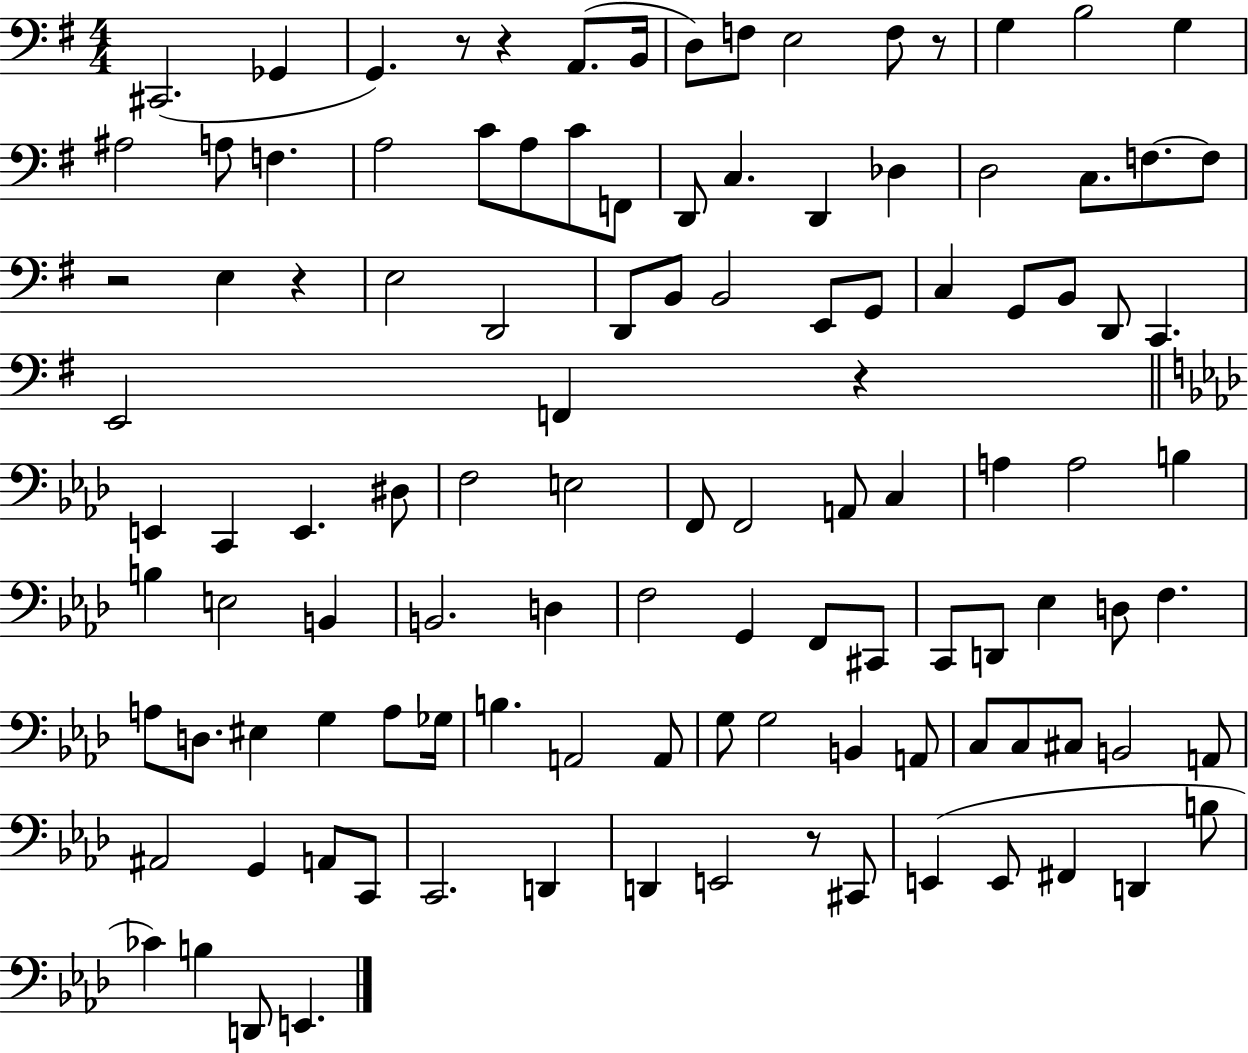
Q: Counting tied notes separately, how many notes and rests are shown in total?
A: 113